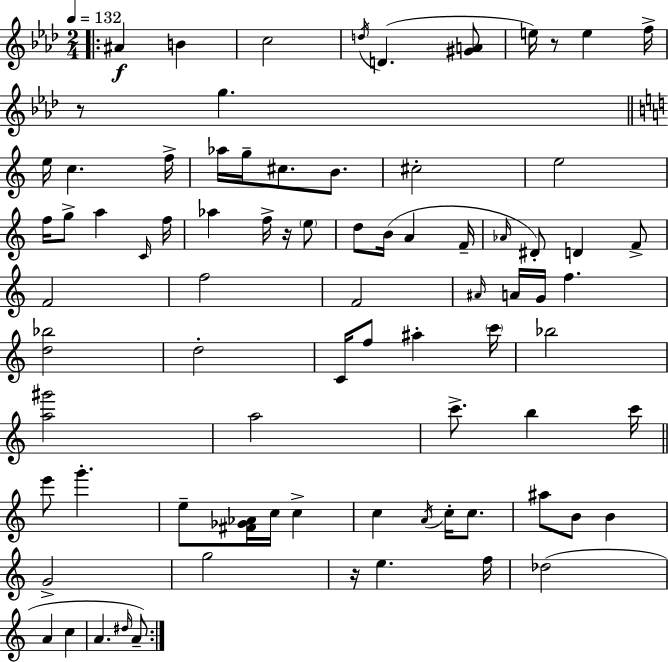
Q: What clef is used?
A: treble